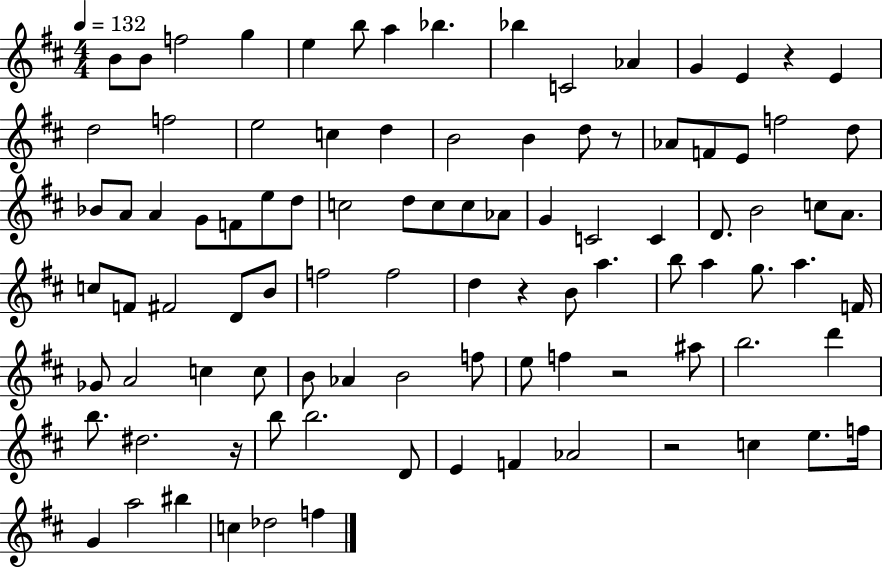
X:1
T:
M:4/4
L:1/8
Q:1/4=132
K:D
B B =f4 g2 | e2 b a2 _b3 | _b2 =C4 _A2 | G2 E2 z2 E2 |
d4 =f4 | e4 =c2 d2 | B4 B2 d z | _A =F E =f4 d |
_B A A2 G =F e d | =c4 d =c =c _A | G2 =C4 =C2 | D3/2 B4 =c A3/2 |
=c =F ^F4 D B | =f4 =f4 | d2 z2 B a3 | b a2 g3/2 a3 =F/2 |
_G A4 =c2 =c | B _A2 B4 =f | e =f2 z4 ^a | b6 d'2 |
b3/2 ^d6 z/2 | b b6 D | E2 =F2 _A4 | z4 =c2 e3/2 =f/2 |
G2 a4 ^b2 | =c2 _d4 =f2 |]